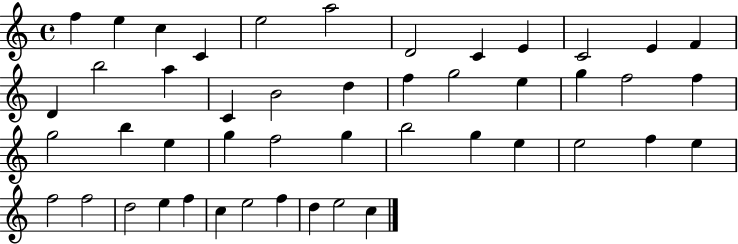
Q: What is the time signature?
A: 4/4